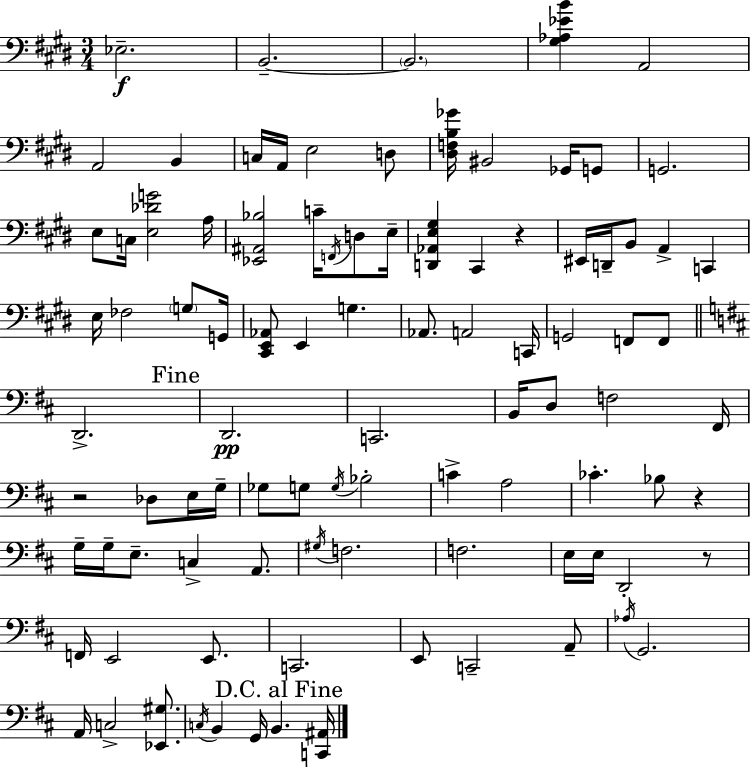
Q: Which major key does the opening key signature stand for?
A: E major